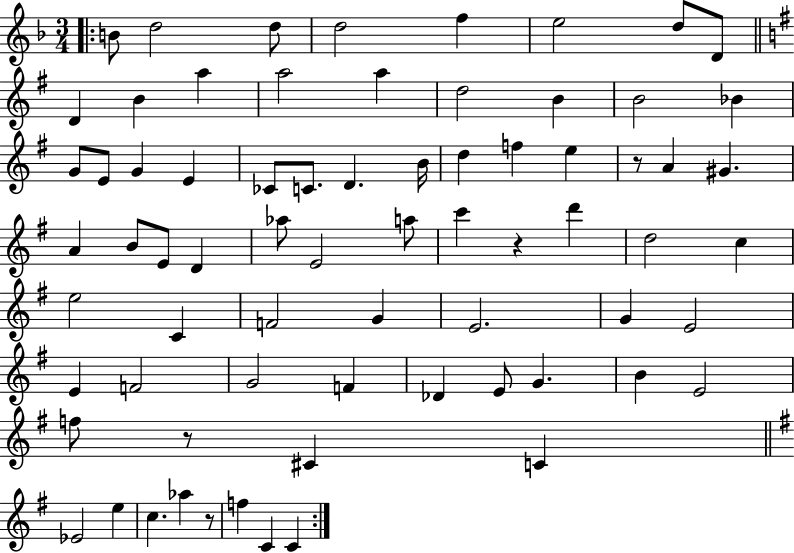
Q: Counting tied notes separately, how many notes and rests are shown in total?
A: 71